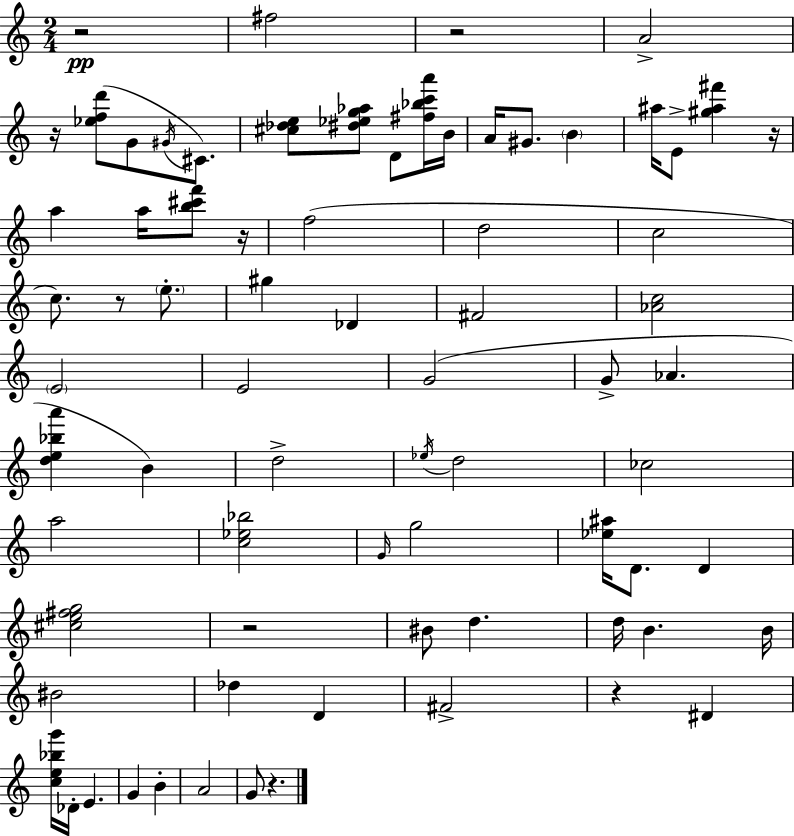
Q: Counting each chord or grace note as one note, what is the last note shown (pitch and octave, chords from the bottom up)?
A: G4